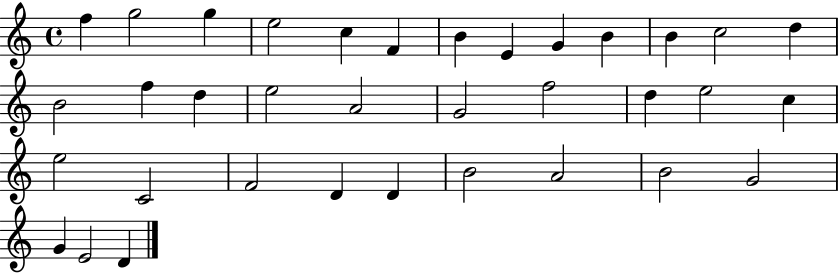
{
  \clef treble
  \time 4/4
  \defaultTimeSignature
  \key c \major
  f''4 g''2 g''4 | e''2 c''4 f'4 | b'4 e'4 g'4 b'4 | b'4 c''2 d''4 | \break b'2 f''4 d''4 | e''2 a'2 | g'2 f''2 | d''4 e''2 c''4 | \break e''2 c'2 | f'2 d'4 d'4 | b'2 a'2 | b'2 g'2 | \break g'4 e'2 d'4 | \bar "|."
}